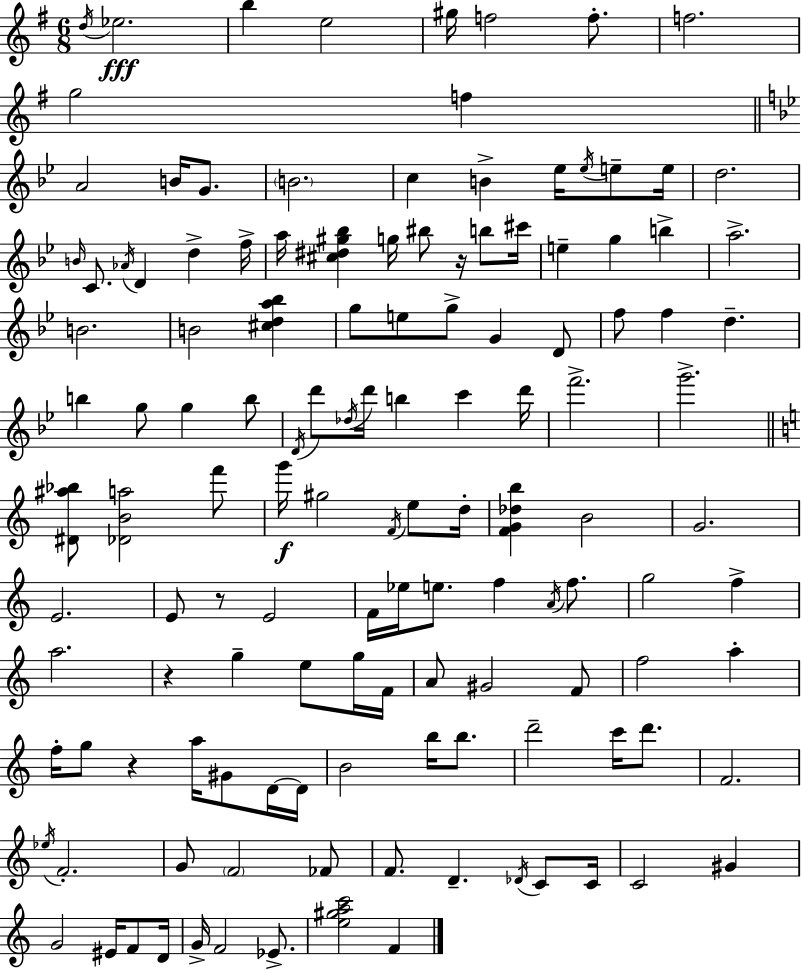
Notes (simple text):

{D5/s} Eb5/h. B5/q E5/h G#5/s F5/h F5/e. F5/h. G5/h F5/q A4/h B4/s G4/e. B4/h. C5/q B4/q Eb5/s {Eb5/s} E5/e E5/s D5/h. {B4/s} C4/e. {Ab4/s} D4/q D5/q F5/s A5/s [C#5,D#5,G#5,Bb5]/q G5/s B#5/e R/s B5/e C#6/s E5/q G5/q B5/q A5/h. B4/h. B4/h [C#5,D5,A5,Bb5]/q G5/e E5/e G5/e G4/q D4/e F5/e F5/q D5/q. B5/q G5/e G5/q B5/e {D4/s} D6/e {Db5/s} D6/s B5/q C6/q D6/s F6/h. G6/h. [D#4,A#5,Bb5]/e [Db4,B4,A5]/h F6/e G6/s G#5/h {F4/s} E5/e D5/s [F4,G4,Db5,B5]/q B4/h G4/h. E4/h. E4/e R/e E4/h F4/s Eb5/s E5/e. F5/q {A4/s} F5/e. G5/h F5/q A5/h. R/q G5/q E5/e G5/s F4/s A4/e G#4/h F4/e F5/h A5/q F5/s G5/e R/q A5/s G#4/e D4/s D4/s B4/h B5/s B5/e. D6/h C6/s D6/e. F4/h. {Eb5/s} F4/h. G4/e F4/h Fb4/e F4/e. D4/q. {Db4/s} C4/e C4/s C4/h G#4/q G4/h E#4/s F4/e D4/s G4/s F4/h Eb4/e. [E5,G#5,A5,C6]/h F4/q